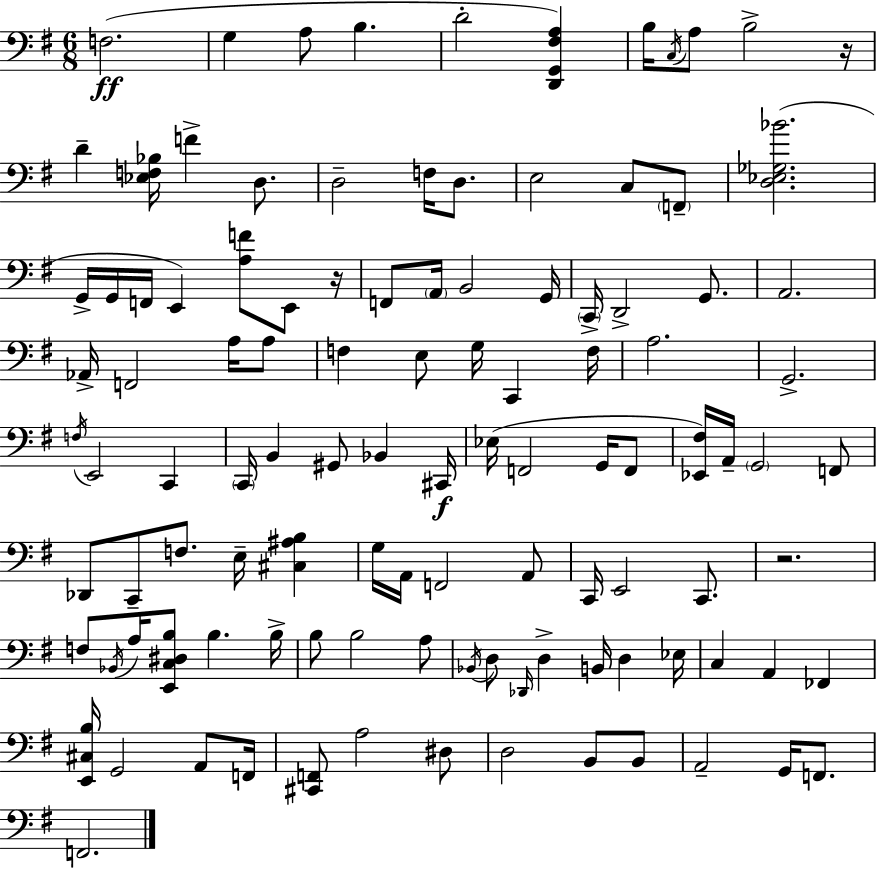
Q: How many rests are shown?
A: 3